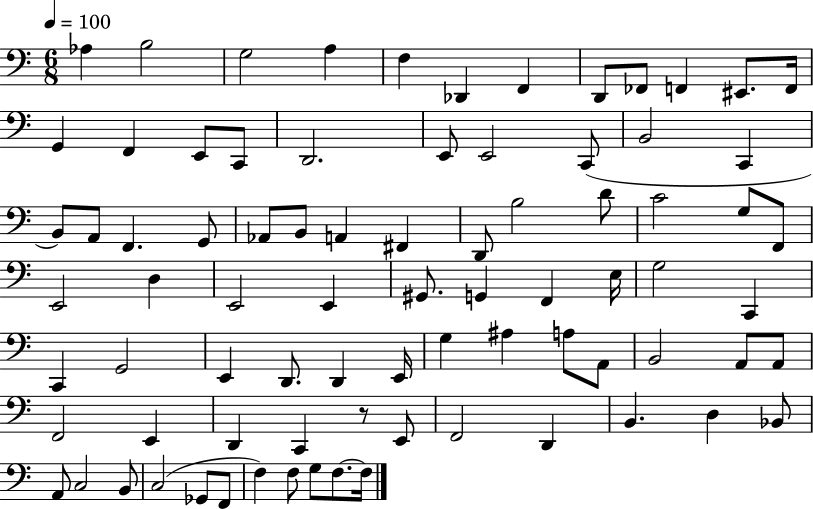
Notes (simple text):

Ab3/q B3/h G3/h A3/q F3/q Db2/q F2/q D2/e Fb2/e F2/q E#2/e. F2/s G2/q F2/q E2/e C2/e D2/h. E2/e E2/h C2/e B2/h C2/q B2/e A2/e F2/q. G2/e Ab2/e B2/e A2/q F#2/q D2/e B3/h D4/e C4/h G3/e F2/e E2/h D3/q E2/h E2/q G#2/e. G2/q F2/q E3/s G3/h C2/q C2/q G2/h E2/q D2/e. D2/q E2/s G3/q A#3/q A3/e A2/e B2/h A2/e A2/e F2/h E2/q D2/q C2/q R/e E2/e F2/h D2/q B2/q. D3/q Bb2/e A2/e C3/h B2/e C3/h Gb2/e F2/e F3/q F3/e G3/e F3/e. F3/s